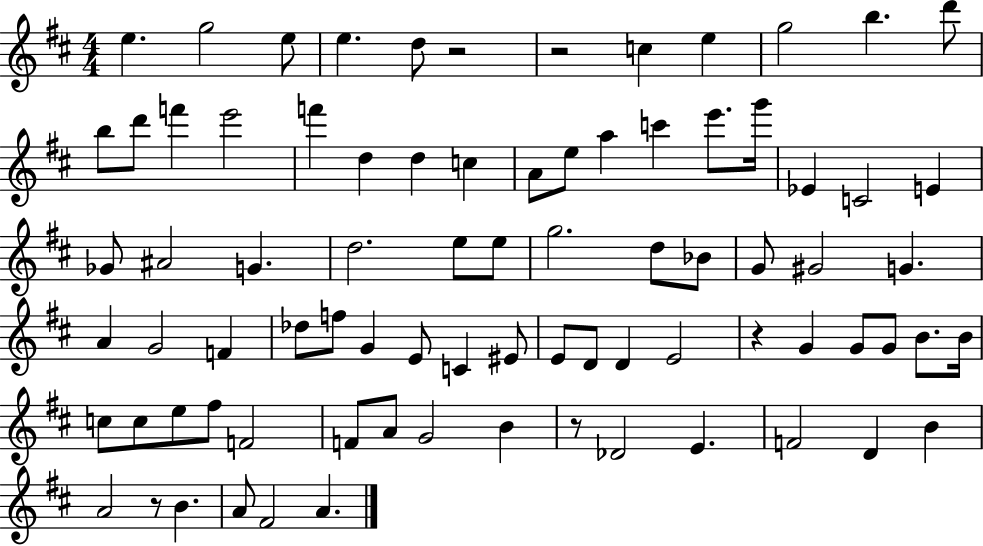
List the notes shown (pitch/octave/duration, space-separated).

E5/q. G5/h E5/e E5/q. D5/e R/h R/h C5/q E5/q G5/h B5/q. D6/e B5/e D6/e F6/q E6/h F6/q D5/q D5/q C5/q A4/e E5/e A5/q C6/q E6/e. G6/s Eb4/q C4/h E4/q Gb4/e A#4/h G4/q. D5/h. E5/e E5/e G5/h. D5/e Bb4/e G4/e G#4/h G4/q. A4/q G4/h F4/q Db5/e F5/e G4/q E4/e C4/q E#4/e E4/e D4/e D4/q E4/h R/q G4/q G4/e G4/e B4/e. B4/s C5/e C5/e E5/e F#5/e F4/h F4/e A4/e G4/h B4/q R/e Db4/h E4/q. F4/h D4/q B4/q A4/h R/e B4/q. A4/e F#4/h A4/q.